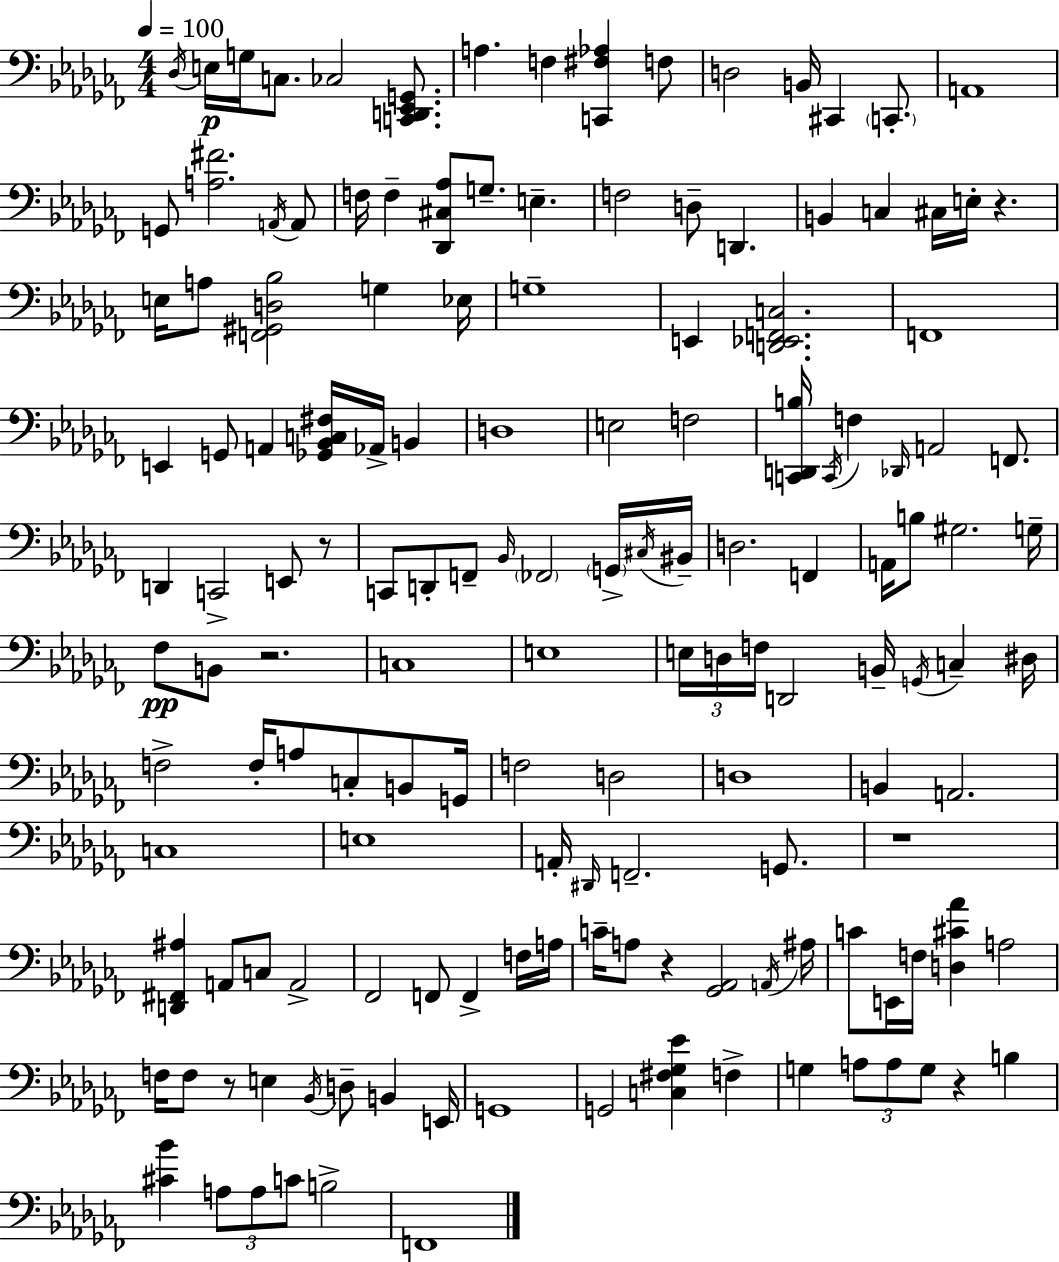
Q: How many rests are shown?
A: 7